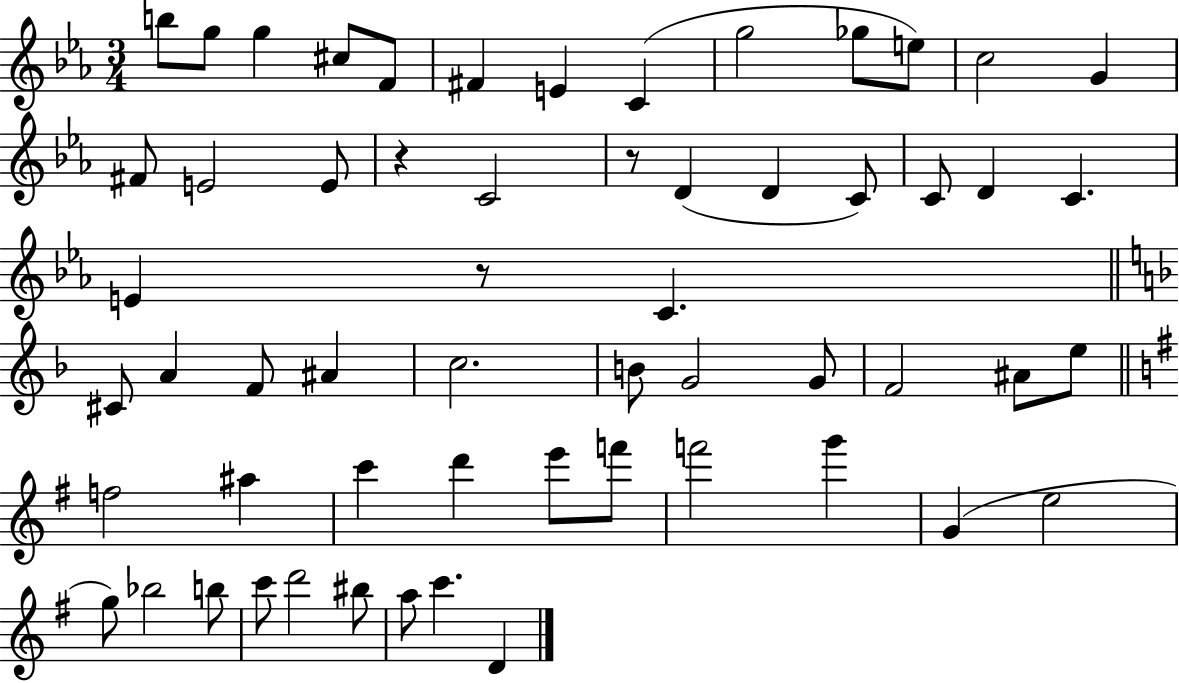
B5/e G5/e G5/q C#5/e F4/e F#4/q E4/q C4/q G5/h Gb5/e E5/e C5/h G4/q F#4/e E4/h E4/e R/q C4/h R/e D4/q D4/q C4/e C4/e D4/q C4/q. E4/q R/e C4/q. C#4/e A4/q F4/e A#4/q C5/h. B4/e G4/h G4/e F4/h A#4/e E5/e F5/h A#5/q C6/q D6/q E6/e F6/e F6/h G6/q G4/q E5/h G5/e Bb5/h B5/e C6/e D6/h B#5/e A5/e C6/q. D4/q